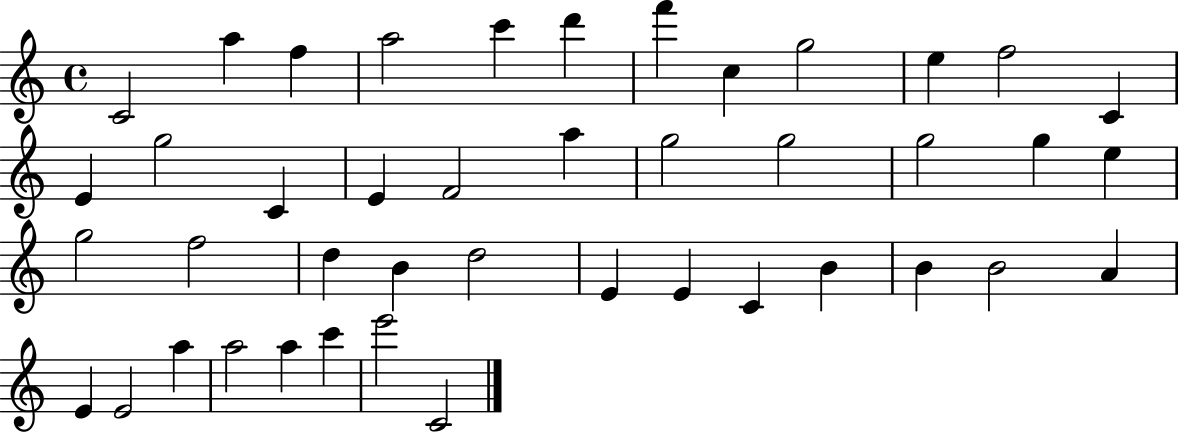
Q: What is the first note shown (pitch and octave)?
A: C4